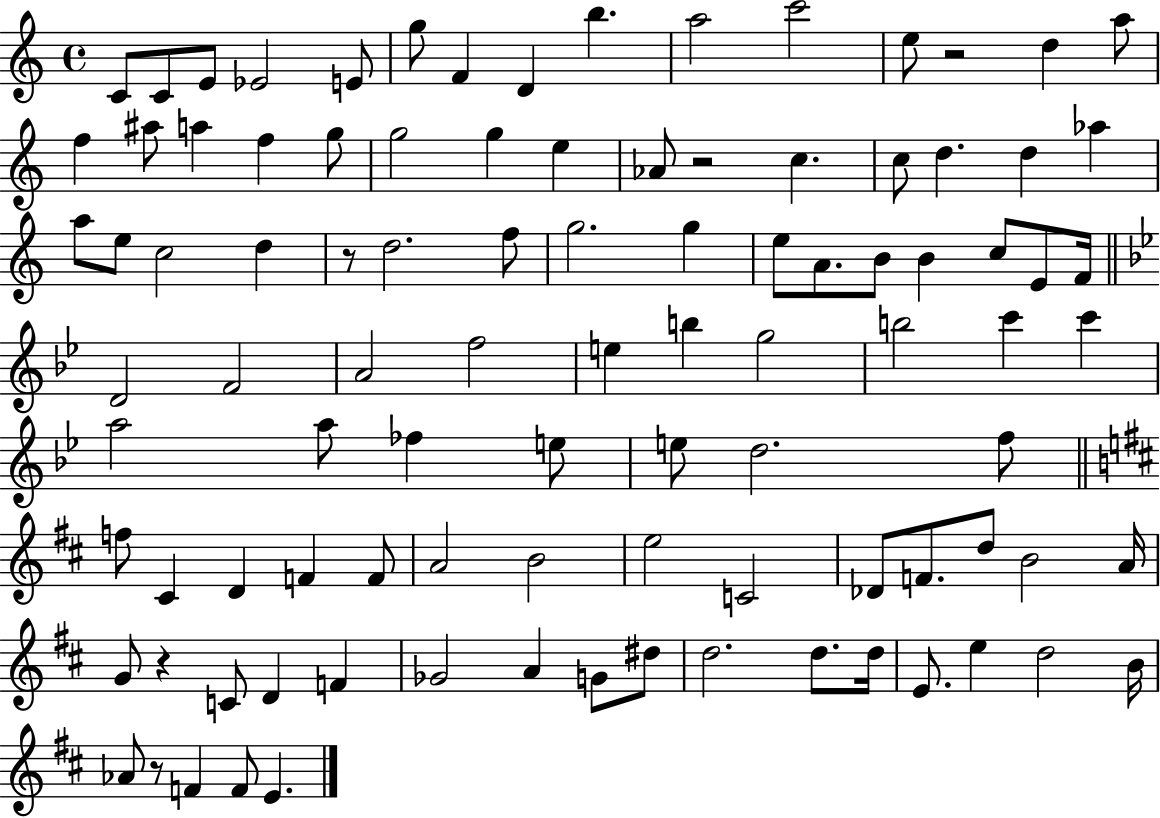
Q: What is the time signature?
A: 4/4